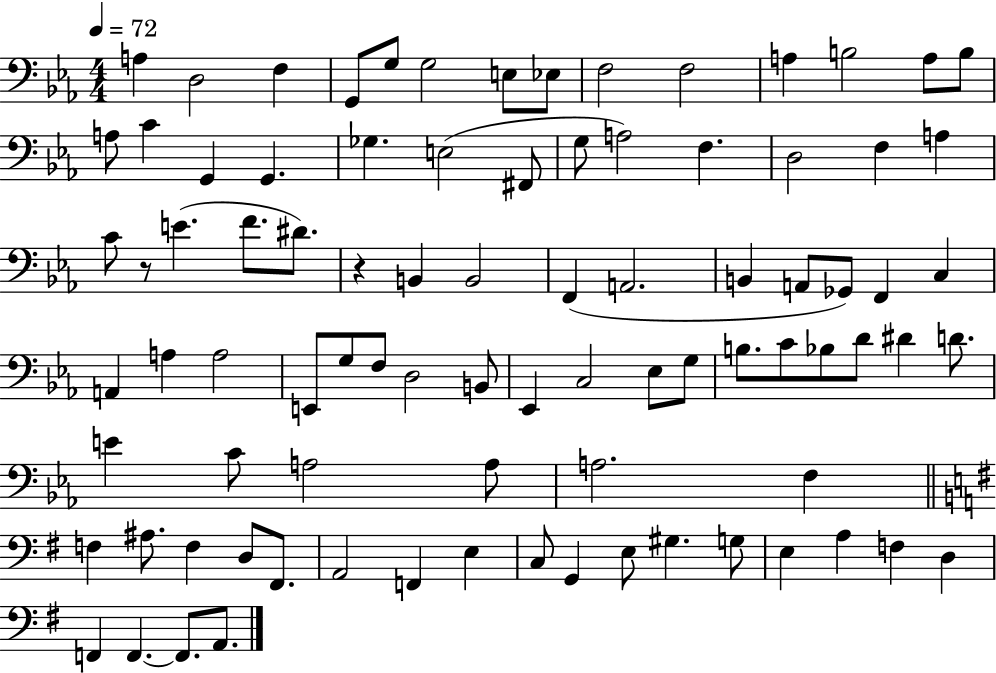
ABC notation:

X:1
T:
M:4/4
L:1/8
Q:1/4=72
K:Eb clef=bass
=A,2 D,4 F,2 | G,, G, G,4 =E, _E, | F,4 F,4 | =A,2 =B,4 =A, =B, |
=A, C2 G,,2 G,,3 | _G,3 (=E,4 ^F,, | G, =A,4) F,3 | D,4 F,2 =A,2 |
C z (=E3 F3/2 ^D3/2) | z2 =B,,2 =B,,4 | (F,,2 =A,,6 | =B,,2 =A,, _G,,) F,,2 C,2 |
=A,,2 =A,2 =A,4 | =E,, G, F, D,4 =B,, | E,,2 C,4 E, G, | =B,3/2 C _B, D ^D2 =D3/2 |
=E2 C =A,4 =A, | =A,6 F,2 ||
K:Em clef=bass
=F,2 ^A,3/2 =F,2 D, ^F,,3/2 | A,,4 =F,,2 E,2 | C, G,,2 E, ^G,3 =G, | E,2 A,2 =F,2 D,2 |
=F,,2 =F,,3- =F,,3/2 A,,3/2 |]